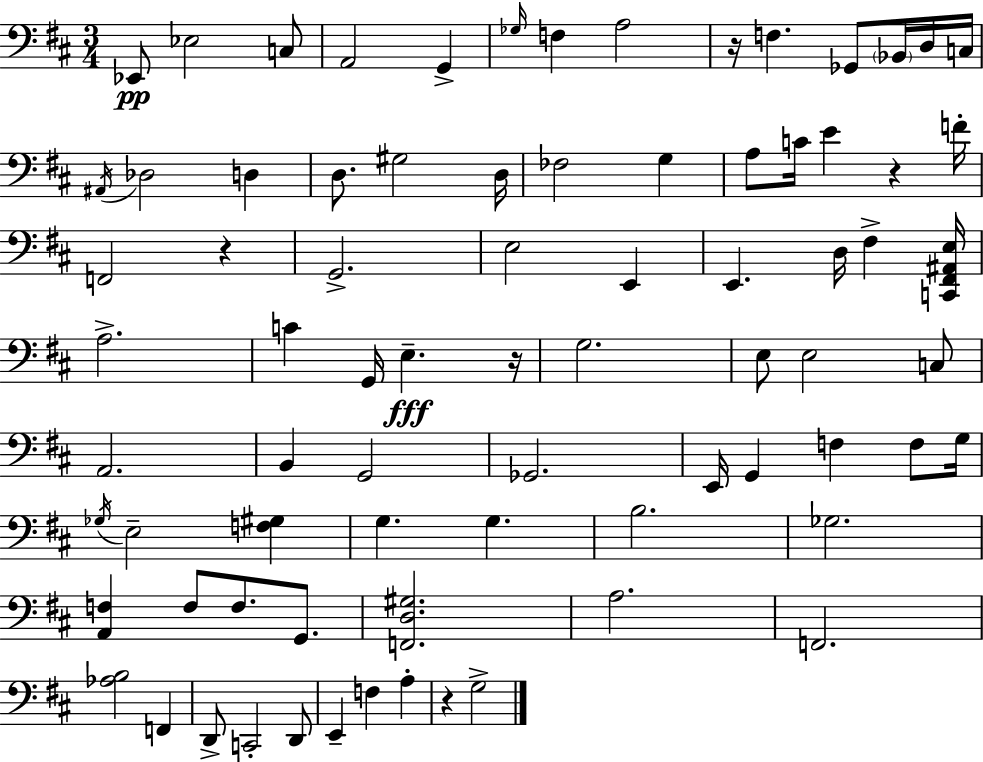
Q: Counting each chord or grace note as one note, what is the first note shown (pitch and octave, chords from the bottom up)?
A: Eb2